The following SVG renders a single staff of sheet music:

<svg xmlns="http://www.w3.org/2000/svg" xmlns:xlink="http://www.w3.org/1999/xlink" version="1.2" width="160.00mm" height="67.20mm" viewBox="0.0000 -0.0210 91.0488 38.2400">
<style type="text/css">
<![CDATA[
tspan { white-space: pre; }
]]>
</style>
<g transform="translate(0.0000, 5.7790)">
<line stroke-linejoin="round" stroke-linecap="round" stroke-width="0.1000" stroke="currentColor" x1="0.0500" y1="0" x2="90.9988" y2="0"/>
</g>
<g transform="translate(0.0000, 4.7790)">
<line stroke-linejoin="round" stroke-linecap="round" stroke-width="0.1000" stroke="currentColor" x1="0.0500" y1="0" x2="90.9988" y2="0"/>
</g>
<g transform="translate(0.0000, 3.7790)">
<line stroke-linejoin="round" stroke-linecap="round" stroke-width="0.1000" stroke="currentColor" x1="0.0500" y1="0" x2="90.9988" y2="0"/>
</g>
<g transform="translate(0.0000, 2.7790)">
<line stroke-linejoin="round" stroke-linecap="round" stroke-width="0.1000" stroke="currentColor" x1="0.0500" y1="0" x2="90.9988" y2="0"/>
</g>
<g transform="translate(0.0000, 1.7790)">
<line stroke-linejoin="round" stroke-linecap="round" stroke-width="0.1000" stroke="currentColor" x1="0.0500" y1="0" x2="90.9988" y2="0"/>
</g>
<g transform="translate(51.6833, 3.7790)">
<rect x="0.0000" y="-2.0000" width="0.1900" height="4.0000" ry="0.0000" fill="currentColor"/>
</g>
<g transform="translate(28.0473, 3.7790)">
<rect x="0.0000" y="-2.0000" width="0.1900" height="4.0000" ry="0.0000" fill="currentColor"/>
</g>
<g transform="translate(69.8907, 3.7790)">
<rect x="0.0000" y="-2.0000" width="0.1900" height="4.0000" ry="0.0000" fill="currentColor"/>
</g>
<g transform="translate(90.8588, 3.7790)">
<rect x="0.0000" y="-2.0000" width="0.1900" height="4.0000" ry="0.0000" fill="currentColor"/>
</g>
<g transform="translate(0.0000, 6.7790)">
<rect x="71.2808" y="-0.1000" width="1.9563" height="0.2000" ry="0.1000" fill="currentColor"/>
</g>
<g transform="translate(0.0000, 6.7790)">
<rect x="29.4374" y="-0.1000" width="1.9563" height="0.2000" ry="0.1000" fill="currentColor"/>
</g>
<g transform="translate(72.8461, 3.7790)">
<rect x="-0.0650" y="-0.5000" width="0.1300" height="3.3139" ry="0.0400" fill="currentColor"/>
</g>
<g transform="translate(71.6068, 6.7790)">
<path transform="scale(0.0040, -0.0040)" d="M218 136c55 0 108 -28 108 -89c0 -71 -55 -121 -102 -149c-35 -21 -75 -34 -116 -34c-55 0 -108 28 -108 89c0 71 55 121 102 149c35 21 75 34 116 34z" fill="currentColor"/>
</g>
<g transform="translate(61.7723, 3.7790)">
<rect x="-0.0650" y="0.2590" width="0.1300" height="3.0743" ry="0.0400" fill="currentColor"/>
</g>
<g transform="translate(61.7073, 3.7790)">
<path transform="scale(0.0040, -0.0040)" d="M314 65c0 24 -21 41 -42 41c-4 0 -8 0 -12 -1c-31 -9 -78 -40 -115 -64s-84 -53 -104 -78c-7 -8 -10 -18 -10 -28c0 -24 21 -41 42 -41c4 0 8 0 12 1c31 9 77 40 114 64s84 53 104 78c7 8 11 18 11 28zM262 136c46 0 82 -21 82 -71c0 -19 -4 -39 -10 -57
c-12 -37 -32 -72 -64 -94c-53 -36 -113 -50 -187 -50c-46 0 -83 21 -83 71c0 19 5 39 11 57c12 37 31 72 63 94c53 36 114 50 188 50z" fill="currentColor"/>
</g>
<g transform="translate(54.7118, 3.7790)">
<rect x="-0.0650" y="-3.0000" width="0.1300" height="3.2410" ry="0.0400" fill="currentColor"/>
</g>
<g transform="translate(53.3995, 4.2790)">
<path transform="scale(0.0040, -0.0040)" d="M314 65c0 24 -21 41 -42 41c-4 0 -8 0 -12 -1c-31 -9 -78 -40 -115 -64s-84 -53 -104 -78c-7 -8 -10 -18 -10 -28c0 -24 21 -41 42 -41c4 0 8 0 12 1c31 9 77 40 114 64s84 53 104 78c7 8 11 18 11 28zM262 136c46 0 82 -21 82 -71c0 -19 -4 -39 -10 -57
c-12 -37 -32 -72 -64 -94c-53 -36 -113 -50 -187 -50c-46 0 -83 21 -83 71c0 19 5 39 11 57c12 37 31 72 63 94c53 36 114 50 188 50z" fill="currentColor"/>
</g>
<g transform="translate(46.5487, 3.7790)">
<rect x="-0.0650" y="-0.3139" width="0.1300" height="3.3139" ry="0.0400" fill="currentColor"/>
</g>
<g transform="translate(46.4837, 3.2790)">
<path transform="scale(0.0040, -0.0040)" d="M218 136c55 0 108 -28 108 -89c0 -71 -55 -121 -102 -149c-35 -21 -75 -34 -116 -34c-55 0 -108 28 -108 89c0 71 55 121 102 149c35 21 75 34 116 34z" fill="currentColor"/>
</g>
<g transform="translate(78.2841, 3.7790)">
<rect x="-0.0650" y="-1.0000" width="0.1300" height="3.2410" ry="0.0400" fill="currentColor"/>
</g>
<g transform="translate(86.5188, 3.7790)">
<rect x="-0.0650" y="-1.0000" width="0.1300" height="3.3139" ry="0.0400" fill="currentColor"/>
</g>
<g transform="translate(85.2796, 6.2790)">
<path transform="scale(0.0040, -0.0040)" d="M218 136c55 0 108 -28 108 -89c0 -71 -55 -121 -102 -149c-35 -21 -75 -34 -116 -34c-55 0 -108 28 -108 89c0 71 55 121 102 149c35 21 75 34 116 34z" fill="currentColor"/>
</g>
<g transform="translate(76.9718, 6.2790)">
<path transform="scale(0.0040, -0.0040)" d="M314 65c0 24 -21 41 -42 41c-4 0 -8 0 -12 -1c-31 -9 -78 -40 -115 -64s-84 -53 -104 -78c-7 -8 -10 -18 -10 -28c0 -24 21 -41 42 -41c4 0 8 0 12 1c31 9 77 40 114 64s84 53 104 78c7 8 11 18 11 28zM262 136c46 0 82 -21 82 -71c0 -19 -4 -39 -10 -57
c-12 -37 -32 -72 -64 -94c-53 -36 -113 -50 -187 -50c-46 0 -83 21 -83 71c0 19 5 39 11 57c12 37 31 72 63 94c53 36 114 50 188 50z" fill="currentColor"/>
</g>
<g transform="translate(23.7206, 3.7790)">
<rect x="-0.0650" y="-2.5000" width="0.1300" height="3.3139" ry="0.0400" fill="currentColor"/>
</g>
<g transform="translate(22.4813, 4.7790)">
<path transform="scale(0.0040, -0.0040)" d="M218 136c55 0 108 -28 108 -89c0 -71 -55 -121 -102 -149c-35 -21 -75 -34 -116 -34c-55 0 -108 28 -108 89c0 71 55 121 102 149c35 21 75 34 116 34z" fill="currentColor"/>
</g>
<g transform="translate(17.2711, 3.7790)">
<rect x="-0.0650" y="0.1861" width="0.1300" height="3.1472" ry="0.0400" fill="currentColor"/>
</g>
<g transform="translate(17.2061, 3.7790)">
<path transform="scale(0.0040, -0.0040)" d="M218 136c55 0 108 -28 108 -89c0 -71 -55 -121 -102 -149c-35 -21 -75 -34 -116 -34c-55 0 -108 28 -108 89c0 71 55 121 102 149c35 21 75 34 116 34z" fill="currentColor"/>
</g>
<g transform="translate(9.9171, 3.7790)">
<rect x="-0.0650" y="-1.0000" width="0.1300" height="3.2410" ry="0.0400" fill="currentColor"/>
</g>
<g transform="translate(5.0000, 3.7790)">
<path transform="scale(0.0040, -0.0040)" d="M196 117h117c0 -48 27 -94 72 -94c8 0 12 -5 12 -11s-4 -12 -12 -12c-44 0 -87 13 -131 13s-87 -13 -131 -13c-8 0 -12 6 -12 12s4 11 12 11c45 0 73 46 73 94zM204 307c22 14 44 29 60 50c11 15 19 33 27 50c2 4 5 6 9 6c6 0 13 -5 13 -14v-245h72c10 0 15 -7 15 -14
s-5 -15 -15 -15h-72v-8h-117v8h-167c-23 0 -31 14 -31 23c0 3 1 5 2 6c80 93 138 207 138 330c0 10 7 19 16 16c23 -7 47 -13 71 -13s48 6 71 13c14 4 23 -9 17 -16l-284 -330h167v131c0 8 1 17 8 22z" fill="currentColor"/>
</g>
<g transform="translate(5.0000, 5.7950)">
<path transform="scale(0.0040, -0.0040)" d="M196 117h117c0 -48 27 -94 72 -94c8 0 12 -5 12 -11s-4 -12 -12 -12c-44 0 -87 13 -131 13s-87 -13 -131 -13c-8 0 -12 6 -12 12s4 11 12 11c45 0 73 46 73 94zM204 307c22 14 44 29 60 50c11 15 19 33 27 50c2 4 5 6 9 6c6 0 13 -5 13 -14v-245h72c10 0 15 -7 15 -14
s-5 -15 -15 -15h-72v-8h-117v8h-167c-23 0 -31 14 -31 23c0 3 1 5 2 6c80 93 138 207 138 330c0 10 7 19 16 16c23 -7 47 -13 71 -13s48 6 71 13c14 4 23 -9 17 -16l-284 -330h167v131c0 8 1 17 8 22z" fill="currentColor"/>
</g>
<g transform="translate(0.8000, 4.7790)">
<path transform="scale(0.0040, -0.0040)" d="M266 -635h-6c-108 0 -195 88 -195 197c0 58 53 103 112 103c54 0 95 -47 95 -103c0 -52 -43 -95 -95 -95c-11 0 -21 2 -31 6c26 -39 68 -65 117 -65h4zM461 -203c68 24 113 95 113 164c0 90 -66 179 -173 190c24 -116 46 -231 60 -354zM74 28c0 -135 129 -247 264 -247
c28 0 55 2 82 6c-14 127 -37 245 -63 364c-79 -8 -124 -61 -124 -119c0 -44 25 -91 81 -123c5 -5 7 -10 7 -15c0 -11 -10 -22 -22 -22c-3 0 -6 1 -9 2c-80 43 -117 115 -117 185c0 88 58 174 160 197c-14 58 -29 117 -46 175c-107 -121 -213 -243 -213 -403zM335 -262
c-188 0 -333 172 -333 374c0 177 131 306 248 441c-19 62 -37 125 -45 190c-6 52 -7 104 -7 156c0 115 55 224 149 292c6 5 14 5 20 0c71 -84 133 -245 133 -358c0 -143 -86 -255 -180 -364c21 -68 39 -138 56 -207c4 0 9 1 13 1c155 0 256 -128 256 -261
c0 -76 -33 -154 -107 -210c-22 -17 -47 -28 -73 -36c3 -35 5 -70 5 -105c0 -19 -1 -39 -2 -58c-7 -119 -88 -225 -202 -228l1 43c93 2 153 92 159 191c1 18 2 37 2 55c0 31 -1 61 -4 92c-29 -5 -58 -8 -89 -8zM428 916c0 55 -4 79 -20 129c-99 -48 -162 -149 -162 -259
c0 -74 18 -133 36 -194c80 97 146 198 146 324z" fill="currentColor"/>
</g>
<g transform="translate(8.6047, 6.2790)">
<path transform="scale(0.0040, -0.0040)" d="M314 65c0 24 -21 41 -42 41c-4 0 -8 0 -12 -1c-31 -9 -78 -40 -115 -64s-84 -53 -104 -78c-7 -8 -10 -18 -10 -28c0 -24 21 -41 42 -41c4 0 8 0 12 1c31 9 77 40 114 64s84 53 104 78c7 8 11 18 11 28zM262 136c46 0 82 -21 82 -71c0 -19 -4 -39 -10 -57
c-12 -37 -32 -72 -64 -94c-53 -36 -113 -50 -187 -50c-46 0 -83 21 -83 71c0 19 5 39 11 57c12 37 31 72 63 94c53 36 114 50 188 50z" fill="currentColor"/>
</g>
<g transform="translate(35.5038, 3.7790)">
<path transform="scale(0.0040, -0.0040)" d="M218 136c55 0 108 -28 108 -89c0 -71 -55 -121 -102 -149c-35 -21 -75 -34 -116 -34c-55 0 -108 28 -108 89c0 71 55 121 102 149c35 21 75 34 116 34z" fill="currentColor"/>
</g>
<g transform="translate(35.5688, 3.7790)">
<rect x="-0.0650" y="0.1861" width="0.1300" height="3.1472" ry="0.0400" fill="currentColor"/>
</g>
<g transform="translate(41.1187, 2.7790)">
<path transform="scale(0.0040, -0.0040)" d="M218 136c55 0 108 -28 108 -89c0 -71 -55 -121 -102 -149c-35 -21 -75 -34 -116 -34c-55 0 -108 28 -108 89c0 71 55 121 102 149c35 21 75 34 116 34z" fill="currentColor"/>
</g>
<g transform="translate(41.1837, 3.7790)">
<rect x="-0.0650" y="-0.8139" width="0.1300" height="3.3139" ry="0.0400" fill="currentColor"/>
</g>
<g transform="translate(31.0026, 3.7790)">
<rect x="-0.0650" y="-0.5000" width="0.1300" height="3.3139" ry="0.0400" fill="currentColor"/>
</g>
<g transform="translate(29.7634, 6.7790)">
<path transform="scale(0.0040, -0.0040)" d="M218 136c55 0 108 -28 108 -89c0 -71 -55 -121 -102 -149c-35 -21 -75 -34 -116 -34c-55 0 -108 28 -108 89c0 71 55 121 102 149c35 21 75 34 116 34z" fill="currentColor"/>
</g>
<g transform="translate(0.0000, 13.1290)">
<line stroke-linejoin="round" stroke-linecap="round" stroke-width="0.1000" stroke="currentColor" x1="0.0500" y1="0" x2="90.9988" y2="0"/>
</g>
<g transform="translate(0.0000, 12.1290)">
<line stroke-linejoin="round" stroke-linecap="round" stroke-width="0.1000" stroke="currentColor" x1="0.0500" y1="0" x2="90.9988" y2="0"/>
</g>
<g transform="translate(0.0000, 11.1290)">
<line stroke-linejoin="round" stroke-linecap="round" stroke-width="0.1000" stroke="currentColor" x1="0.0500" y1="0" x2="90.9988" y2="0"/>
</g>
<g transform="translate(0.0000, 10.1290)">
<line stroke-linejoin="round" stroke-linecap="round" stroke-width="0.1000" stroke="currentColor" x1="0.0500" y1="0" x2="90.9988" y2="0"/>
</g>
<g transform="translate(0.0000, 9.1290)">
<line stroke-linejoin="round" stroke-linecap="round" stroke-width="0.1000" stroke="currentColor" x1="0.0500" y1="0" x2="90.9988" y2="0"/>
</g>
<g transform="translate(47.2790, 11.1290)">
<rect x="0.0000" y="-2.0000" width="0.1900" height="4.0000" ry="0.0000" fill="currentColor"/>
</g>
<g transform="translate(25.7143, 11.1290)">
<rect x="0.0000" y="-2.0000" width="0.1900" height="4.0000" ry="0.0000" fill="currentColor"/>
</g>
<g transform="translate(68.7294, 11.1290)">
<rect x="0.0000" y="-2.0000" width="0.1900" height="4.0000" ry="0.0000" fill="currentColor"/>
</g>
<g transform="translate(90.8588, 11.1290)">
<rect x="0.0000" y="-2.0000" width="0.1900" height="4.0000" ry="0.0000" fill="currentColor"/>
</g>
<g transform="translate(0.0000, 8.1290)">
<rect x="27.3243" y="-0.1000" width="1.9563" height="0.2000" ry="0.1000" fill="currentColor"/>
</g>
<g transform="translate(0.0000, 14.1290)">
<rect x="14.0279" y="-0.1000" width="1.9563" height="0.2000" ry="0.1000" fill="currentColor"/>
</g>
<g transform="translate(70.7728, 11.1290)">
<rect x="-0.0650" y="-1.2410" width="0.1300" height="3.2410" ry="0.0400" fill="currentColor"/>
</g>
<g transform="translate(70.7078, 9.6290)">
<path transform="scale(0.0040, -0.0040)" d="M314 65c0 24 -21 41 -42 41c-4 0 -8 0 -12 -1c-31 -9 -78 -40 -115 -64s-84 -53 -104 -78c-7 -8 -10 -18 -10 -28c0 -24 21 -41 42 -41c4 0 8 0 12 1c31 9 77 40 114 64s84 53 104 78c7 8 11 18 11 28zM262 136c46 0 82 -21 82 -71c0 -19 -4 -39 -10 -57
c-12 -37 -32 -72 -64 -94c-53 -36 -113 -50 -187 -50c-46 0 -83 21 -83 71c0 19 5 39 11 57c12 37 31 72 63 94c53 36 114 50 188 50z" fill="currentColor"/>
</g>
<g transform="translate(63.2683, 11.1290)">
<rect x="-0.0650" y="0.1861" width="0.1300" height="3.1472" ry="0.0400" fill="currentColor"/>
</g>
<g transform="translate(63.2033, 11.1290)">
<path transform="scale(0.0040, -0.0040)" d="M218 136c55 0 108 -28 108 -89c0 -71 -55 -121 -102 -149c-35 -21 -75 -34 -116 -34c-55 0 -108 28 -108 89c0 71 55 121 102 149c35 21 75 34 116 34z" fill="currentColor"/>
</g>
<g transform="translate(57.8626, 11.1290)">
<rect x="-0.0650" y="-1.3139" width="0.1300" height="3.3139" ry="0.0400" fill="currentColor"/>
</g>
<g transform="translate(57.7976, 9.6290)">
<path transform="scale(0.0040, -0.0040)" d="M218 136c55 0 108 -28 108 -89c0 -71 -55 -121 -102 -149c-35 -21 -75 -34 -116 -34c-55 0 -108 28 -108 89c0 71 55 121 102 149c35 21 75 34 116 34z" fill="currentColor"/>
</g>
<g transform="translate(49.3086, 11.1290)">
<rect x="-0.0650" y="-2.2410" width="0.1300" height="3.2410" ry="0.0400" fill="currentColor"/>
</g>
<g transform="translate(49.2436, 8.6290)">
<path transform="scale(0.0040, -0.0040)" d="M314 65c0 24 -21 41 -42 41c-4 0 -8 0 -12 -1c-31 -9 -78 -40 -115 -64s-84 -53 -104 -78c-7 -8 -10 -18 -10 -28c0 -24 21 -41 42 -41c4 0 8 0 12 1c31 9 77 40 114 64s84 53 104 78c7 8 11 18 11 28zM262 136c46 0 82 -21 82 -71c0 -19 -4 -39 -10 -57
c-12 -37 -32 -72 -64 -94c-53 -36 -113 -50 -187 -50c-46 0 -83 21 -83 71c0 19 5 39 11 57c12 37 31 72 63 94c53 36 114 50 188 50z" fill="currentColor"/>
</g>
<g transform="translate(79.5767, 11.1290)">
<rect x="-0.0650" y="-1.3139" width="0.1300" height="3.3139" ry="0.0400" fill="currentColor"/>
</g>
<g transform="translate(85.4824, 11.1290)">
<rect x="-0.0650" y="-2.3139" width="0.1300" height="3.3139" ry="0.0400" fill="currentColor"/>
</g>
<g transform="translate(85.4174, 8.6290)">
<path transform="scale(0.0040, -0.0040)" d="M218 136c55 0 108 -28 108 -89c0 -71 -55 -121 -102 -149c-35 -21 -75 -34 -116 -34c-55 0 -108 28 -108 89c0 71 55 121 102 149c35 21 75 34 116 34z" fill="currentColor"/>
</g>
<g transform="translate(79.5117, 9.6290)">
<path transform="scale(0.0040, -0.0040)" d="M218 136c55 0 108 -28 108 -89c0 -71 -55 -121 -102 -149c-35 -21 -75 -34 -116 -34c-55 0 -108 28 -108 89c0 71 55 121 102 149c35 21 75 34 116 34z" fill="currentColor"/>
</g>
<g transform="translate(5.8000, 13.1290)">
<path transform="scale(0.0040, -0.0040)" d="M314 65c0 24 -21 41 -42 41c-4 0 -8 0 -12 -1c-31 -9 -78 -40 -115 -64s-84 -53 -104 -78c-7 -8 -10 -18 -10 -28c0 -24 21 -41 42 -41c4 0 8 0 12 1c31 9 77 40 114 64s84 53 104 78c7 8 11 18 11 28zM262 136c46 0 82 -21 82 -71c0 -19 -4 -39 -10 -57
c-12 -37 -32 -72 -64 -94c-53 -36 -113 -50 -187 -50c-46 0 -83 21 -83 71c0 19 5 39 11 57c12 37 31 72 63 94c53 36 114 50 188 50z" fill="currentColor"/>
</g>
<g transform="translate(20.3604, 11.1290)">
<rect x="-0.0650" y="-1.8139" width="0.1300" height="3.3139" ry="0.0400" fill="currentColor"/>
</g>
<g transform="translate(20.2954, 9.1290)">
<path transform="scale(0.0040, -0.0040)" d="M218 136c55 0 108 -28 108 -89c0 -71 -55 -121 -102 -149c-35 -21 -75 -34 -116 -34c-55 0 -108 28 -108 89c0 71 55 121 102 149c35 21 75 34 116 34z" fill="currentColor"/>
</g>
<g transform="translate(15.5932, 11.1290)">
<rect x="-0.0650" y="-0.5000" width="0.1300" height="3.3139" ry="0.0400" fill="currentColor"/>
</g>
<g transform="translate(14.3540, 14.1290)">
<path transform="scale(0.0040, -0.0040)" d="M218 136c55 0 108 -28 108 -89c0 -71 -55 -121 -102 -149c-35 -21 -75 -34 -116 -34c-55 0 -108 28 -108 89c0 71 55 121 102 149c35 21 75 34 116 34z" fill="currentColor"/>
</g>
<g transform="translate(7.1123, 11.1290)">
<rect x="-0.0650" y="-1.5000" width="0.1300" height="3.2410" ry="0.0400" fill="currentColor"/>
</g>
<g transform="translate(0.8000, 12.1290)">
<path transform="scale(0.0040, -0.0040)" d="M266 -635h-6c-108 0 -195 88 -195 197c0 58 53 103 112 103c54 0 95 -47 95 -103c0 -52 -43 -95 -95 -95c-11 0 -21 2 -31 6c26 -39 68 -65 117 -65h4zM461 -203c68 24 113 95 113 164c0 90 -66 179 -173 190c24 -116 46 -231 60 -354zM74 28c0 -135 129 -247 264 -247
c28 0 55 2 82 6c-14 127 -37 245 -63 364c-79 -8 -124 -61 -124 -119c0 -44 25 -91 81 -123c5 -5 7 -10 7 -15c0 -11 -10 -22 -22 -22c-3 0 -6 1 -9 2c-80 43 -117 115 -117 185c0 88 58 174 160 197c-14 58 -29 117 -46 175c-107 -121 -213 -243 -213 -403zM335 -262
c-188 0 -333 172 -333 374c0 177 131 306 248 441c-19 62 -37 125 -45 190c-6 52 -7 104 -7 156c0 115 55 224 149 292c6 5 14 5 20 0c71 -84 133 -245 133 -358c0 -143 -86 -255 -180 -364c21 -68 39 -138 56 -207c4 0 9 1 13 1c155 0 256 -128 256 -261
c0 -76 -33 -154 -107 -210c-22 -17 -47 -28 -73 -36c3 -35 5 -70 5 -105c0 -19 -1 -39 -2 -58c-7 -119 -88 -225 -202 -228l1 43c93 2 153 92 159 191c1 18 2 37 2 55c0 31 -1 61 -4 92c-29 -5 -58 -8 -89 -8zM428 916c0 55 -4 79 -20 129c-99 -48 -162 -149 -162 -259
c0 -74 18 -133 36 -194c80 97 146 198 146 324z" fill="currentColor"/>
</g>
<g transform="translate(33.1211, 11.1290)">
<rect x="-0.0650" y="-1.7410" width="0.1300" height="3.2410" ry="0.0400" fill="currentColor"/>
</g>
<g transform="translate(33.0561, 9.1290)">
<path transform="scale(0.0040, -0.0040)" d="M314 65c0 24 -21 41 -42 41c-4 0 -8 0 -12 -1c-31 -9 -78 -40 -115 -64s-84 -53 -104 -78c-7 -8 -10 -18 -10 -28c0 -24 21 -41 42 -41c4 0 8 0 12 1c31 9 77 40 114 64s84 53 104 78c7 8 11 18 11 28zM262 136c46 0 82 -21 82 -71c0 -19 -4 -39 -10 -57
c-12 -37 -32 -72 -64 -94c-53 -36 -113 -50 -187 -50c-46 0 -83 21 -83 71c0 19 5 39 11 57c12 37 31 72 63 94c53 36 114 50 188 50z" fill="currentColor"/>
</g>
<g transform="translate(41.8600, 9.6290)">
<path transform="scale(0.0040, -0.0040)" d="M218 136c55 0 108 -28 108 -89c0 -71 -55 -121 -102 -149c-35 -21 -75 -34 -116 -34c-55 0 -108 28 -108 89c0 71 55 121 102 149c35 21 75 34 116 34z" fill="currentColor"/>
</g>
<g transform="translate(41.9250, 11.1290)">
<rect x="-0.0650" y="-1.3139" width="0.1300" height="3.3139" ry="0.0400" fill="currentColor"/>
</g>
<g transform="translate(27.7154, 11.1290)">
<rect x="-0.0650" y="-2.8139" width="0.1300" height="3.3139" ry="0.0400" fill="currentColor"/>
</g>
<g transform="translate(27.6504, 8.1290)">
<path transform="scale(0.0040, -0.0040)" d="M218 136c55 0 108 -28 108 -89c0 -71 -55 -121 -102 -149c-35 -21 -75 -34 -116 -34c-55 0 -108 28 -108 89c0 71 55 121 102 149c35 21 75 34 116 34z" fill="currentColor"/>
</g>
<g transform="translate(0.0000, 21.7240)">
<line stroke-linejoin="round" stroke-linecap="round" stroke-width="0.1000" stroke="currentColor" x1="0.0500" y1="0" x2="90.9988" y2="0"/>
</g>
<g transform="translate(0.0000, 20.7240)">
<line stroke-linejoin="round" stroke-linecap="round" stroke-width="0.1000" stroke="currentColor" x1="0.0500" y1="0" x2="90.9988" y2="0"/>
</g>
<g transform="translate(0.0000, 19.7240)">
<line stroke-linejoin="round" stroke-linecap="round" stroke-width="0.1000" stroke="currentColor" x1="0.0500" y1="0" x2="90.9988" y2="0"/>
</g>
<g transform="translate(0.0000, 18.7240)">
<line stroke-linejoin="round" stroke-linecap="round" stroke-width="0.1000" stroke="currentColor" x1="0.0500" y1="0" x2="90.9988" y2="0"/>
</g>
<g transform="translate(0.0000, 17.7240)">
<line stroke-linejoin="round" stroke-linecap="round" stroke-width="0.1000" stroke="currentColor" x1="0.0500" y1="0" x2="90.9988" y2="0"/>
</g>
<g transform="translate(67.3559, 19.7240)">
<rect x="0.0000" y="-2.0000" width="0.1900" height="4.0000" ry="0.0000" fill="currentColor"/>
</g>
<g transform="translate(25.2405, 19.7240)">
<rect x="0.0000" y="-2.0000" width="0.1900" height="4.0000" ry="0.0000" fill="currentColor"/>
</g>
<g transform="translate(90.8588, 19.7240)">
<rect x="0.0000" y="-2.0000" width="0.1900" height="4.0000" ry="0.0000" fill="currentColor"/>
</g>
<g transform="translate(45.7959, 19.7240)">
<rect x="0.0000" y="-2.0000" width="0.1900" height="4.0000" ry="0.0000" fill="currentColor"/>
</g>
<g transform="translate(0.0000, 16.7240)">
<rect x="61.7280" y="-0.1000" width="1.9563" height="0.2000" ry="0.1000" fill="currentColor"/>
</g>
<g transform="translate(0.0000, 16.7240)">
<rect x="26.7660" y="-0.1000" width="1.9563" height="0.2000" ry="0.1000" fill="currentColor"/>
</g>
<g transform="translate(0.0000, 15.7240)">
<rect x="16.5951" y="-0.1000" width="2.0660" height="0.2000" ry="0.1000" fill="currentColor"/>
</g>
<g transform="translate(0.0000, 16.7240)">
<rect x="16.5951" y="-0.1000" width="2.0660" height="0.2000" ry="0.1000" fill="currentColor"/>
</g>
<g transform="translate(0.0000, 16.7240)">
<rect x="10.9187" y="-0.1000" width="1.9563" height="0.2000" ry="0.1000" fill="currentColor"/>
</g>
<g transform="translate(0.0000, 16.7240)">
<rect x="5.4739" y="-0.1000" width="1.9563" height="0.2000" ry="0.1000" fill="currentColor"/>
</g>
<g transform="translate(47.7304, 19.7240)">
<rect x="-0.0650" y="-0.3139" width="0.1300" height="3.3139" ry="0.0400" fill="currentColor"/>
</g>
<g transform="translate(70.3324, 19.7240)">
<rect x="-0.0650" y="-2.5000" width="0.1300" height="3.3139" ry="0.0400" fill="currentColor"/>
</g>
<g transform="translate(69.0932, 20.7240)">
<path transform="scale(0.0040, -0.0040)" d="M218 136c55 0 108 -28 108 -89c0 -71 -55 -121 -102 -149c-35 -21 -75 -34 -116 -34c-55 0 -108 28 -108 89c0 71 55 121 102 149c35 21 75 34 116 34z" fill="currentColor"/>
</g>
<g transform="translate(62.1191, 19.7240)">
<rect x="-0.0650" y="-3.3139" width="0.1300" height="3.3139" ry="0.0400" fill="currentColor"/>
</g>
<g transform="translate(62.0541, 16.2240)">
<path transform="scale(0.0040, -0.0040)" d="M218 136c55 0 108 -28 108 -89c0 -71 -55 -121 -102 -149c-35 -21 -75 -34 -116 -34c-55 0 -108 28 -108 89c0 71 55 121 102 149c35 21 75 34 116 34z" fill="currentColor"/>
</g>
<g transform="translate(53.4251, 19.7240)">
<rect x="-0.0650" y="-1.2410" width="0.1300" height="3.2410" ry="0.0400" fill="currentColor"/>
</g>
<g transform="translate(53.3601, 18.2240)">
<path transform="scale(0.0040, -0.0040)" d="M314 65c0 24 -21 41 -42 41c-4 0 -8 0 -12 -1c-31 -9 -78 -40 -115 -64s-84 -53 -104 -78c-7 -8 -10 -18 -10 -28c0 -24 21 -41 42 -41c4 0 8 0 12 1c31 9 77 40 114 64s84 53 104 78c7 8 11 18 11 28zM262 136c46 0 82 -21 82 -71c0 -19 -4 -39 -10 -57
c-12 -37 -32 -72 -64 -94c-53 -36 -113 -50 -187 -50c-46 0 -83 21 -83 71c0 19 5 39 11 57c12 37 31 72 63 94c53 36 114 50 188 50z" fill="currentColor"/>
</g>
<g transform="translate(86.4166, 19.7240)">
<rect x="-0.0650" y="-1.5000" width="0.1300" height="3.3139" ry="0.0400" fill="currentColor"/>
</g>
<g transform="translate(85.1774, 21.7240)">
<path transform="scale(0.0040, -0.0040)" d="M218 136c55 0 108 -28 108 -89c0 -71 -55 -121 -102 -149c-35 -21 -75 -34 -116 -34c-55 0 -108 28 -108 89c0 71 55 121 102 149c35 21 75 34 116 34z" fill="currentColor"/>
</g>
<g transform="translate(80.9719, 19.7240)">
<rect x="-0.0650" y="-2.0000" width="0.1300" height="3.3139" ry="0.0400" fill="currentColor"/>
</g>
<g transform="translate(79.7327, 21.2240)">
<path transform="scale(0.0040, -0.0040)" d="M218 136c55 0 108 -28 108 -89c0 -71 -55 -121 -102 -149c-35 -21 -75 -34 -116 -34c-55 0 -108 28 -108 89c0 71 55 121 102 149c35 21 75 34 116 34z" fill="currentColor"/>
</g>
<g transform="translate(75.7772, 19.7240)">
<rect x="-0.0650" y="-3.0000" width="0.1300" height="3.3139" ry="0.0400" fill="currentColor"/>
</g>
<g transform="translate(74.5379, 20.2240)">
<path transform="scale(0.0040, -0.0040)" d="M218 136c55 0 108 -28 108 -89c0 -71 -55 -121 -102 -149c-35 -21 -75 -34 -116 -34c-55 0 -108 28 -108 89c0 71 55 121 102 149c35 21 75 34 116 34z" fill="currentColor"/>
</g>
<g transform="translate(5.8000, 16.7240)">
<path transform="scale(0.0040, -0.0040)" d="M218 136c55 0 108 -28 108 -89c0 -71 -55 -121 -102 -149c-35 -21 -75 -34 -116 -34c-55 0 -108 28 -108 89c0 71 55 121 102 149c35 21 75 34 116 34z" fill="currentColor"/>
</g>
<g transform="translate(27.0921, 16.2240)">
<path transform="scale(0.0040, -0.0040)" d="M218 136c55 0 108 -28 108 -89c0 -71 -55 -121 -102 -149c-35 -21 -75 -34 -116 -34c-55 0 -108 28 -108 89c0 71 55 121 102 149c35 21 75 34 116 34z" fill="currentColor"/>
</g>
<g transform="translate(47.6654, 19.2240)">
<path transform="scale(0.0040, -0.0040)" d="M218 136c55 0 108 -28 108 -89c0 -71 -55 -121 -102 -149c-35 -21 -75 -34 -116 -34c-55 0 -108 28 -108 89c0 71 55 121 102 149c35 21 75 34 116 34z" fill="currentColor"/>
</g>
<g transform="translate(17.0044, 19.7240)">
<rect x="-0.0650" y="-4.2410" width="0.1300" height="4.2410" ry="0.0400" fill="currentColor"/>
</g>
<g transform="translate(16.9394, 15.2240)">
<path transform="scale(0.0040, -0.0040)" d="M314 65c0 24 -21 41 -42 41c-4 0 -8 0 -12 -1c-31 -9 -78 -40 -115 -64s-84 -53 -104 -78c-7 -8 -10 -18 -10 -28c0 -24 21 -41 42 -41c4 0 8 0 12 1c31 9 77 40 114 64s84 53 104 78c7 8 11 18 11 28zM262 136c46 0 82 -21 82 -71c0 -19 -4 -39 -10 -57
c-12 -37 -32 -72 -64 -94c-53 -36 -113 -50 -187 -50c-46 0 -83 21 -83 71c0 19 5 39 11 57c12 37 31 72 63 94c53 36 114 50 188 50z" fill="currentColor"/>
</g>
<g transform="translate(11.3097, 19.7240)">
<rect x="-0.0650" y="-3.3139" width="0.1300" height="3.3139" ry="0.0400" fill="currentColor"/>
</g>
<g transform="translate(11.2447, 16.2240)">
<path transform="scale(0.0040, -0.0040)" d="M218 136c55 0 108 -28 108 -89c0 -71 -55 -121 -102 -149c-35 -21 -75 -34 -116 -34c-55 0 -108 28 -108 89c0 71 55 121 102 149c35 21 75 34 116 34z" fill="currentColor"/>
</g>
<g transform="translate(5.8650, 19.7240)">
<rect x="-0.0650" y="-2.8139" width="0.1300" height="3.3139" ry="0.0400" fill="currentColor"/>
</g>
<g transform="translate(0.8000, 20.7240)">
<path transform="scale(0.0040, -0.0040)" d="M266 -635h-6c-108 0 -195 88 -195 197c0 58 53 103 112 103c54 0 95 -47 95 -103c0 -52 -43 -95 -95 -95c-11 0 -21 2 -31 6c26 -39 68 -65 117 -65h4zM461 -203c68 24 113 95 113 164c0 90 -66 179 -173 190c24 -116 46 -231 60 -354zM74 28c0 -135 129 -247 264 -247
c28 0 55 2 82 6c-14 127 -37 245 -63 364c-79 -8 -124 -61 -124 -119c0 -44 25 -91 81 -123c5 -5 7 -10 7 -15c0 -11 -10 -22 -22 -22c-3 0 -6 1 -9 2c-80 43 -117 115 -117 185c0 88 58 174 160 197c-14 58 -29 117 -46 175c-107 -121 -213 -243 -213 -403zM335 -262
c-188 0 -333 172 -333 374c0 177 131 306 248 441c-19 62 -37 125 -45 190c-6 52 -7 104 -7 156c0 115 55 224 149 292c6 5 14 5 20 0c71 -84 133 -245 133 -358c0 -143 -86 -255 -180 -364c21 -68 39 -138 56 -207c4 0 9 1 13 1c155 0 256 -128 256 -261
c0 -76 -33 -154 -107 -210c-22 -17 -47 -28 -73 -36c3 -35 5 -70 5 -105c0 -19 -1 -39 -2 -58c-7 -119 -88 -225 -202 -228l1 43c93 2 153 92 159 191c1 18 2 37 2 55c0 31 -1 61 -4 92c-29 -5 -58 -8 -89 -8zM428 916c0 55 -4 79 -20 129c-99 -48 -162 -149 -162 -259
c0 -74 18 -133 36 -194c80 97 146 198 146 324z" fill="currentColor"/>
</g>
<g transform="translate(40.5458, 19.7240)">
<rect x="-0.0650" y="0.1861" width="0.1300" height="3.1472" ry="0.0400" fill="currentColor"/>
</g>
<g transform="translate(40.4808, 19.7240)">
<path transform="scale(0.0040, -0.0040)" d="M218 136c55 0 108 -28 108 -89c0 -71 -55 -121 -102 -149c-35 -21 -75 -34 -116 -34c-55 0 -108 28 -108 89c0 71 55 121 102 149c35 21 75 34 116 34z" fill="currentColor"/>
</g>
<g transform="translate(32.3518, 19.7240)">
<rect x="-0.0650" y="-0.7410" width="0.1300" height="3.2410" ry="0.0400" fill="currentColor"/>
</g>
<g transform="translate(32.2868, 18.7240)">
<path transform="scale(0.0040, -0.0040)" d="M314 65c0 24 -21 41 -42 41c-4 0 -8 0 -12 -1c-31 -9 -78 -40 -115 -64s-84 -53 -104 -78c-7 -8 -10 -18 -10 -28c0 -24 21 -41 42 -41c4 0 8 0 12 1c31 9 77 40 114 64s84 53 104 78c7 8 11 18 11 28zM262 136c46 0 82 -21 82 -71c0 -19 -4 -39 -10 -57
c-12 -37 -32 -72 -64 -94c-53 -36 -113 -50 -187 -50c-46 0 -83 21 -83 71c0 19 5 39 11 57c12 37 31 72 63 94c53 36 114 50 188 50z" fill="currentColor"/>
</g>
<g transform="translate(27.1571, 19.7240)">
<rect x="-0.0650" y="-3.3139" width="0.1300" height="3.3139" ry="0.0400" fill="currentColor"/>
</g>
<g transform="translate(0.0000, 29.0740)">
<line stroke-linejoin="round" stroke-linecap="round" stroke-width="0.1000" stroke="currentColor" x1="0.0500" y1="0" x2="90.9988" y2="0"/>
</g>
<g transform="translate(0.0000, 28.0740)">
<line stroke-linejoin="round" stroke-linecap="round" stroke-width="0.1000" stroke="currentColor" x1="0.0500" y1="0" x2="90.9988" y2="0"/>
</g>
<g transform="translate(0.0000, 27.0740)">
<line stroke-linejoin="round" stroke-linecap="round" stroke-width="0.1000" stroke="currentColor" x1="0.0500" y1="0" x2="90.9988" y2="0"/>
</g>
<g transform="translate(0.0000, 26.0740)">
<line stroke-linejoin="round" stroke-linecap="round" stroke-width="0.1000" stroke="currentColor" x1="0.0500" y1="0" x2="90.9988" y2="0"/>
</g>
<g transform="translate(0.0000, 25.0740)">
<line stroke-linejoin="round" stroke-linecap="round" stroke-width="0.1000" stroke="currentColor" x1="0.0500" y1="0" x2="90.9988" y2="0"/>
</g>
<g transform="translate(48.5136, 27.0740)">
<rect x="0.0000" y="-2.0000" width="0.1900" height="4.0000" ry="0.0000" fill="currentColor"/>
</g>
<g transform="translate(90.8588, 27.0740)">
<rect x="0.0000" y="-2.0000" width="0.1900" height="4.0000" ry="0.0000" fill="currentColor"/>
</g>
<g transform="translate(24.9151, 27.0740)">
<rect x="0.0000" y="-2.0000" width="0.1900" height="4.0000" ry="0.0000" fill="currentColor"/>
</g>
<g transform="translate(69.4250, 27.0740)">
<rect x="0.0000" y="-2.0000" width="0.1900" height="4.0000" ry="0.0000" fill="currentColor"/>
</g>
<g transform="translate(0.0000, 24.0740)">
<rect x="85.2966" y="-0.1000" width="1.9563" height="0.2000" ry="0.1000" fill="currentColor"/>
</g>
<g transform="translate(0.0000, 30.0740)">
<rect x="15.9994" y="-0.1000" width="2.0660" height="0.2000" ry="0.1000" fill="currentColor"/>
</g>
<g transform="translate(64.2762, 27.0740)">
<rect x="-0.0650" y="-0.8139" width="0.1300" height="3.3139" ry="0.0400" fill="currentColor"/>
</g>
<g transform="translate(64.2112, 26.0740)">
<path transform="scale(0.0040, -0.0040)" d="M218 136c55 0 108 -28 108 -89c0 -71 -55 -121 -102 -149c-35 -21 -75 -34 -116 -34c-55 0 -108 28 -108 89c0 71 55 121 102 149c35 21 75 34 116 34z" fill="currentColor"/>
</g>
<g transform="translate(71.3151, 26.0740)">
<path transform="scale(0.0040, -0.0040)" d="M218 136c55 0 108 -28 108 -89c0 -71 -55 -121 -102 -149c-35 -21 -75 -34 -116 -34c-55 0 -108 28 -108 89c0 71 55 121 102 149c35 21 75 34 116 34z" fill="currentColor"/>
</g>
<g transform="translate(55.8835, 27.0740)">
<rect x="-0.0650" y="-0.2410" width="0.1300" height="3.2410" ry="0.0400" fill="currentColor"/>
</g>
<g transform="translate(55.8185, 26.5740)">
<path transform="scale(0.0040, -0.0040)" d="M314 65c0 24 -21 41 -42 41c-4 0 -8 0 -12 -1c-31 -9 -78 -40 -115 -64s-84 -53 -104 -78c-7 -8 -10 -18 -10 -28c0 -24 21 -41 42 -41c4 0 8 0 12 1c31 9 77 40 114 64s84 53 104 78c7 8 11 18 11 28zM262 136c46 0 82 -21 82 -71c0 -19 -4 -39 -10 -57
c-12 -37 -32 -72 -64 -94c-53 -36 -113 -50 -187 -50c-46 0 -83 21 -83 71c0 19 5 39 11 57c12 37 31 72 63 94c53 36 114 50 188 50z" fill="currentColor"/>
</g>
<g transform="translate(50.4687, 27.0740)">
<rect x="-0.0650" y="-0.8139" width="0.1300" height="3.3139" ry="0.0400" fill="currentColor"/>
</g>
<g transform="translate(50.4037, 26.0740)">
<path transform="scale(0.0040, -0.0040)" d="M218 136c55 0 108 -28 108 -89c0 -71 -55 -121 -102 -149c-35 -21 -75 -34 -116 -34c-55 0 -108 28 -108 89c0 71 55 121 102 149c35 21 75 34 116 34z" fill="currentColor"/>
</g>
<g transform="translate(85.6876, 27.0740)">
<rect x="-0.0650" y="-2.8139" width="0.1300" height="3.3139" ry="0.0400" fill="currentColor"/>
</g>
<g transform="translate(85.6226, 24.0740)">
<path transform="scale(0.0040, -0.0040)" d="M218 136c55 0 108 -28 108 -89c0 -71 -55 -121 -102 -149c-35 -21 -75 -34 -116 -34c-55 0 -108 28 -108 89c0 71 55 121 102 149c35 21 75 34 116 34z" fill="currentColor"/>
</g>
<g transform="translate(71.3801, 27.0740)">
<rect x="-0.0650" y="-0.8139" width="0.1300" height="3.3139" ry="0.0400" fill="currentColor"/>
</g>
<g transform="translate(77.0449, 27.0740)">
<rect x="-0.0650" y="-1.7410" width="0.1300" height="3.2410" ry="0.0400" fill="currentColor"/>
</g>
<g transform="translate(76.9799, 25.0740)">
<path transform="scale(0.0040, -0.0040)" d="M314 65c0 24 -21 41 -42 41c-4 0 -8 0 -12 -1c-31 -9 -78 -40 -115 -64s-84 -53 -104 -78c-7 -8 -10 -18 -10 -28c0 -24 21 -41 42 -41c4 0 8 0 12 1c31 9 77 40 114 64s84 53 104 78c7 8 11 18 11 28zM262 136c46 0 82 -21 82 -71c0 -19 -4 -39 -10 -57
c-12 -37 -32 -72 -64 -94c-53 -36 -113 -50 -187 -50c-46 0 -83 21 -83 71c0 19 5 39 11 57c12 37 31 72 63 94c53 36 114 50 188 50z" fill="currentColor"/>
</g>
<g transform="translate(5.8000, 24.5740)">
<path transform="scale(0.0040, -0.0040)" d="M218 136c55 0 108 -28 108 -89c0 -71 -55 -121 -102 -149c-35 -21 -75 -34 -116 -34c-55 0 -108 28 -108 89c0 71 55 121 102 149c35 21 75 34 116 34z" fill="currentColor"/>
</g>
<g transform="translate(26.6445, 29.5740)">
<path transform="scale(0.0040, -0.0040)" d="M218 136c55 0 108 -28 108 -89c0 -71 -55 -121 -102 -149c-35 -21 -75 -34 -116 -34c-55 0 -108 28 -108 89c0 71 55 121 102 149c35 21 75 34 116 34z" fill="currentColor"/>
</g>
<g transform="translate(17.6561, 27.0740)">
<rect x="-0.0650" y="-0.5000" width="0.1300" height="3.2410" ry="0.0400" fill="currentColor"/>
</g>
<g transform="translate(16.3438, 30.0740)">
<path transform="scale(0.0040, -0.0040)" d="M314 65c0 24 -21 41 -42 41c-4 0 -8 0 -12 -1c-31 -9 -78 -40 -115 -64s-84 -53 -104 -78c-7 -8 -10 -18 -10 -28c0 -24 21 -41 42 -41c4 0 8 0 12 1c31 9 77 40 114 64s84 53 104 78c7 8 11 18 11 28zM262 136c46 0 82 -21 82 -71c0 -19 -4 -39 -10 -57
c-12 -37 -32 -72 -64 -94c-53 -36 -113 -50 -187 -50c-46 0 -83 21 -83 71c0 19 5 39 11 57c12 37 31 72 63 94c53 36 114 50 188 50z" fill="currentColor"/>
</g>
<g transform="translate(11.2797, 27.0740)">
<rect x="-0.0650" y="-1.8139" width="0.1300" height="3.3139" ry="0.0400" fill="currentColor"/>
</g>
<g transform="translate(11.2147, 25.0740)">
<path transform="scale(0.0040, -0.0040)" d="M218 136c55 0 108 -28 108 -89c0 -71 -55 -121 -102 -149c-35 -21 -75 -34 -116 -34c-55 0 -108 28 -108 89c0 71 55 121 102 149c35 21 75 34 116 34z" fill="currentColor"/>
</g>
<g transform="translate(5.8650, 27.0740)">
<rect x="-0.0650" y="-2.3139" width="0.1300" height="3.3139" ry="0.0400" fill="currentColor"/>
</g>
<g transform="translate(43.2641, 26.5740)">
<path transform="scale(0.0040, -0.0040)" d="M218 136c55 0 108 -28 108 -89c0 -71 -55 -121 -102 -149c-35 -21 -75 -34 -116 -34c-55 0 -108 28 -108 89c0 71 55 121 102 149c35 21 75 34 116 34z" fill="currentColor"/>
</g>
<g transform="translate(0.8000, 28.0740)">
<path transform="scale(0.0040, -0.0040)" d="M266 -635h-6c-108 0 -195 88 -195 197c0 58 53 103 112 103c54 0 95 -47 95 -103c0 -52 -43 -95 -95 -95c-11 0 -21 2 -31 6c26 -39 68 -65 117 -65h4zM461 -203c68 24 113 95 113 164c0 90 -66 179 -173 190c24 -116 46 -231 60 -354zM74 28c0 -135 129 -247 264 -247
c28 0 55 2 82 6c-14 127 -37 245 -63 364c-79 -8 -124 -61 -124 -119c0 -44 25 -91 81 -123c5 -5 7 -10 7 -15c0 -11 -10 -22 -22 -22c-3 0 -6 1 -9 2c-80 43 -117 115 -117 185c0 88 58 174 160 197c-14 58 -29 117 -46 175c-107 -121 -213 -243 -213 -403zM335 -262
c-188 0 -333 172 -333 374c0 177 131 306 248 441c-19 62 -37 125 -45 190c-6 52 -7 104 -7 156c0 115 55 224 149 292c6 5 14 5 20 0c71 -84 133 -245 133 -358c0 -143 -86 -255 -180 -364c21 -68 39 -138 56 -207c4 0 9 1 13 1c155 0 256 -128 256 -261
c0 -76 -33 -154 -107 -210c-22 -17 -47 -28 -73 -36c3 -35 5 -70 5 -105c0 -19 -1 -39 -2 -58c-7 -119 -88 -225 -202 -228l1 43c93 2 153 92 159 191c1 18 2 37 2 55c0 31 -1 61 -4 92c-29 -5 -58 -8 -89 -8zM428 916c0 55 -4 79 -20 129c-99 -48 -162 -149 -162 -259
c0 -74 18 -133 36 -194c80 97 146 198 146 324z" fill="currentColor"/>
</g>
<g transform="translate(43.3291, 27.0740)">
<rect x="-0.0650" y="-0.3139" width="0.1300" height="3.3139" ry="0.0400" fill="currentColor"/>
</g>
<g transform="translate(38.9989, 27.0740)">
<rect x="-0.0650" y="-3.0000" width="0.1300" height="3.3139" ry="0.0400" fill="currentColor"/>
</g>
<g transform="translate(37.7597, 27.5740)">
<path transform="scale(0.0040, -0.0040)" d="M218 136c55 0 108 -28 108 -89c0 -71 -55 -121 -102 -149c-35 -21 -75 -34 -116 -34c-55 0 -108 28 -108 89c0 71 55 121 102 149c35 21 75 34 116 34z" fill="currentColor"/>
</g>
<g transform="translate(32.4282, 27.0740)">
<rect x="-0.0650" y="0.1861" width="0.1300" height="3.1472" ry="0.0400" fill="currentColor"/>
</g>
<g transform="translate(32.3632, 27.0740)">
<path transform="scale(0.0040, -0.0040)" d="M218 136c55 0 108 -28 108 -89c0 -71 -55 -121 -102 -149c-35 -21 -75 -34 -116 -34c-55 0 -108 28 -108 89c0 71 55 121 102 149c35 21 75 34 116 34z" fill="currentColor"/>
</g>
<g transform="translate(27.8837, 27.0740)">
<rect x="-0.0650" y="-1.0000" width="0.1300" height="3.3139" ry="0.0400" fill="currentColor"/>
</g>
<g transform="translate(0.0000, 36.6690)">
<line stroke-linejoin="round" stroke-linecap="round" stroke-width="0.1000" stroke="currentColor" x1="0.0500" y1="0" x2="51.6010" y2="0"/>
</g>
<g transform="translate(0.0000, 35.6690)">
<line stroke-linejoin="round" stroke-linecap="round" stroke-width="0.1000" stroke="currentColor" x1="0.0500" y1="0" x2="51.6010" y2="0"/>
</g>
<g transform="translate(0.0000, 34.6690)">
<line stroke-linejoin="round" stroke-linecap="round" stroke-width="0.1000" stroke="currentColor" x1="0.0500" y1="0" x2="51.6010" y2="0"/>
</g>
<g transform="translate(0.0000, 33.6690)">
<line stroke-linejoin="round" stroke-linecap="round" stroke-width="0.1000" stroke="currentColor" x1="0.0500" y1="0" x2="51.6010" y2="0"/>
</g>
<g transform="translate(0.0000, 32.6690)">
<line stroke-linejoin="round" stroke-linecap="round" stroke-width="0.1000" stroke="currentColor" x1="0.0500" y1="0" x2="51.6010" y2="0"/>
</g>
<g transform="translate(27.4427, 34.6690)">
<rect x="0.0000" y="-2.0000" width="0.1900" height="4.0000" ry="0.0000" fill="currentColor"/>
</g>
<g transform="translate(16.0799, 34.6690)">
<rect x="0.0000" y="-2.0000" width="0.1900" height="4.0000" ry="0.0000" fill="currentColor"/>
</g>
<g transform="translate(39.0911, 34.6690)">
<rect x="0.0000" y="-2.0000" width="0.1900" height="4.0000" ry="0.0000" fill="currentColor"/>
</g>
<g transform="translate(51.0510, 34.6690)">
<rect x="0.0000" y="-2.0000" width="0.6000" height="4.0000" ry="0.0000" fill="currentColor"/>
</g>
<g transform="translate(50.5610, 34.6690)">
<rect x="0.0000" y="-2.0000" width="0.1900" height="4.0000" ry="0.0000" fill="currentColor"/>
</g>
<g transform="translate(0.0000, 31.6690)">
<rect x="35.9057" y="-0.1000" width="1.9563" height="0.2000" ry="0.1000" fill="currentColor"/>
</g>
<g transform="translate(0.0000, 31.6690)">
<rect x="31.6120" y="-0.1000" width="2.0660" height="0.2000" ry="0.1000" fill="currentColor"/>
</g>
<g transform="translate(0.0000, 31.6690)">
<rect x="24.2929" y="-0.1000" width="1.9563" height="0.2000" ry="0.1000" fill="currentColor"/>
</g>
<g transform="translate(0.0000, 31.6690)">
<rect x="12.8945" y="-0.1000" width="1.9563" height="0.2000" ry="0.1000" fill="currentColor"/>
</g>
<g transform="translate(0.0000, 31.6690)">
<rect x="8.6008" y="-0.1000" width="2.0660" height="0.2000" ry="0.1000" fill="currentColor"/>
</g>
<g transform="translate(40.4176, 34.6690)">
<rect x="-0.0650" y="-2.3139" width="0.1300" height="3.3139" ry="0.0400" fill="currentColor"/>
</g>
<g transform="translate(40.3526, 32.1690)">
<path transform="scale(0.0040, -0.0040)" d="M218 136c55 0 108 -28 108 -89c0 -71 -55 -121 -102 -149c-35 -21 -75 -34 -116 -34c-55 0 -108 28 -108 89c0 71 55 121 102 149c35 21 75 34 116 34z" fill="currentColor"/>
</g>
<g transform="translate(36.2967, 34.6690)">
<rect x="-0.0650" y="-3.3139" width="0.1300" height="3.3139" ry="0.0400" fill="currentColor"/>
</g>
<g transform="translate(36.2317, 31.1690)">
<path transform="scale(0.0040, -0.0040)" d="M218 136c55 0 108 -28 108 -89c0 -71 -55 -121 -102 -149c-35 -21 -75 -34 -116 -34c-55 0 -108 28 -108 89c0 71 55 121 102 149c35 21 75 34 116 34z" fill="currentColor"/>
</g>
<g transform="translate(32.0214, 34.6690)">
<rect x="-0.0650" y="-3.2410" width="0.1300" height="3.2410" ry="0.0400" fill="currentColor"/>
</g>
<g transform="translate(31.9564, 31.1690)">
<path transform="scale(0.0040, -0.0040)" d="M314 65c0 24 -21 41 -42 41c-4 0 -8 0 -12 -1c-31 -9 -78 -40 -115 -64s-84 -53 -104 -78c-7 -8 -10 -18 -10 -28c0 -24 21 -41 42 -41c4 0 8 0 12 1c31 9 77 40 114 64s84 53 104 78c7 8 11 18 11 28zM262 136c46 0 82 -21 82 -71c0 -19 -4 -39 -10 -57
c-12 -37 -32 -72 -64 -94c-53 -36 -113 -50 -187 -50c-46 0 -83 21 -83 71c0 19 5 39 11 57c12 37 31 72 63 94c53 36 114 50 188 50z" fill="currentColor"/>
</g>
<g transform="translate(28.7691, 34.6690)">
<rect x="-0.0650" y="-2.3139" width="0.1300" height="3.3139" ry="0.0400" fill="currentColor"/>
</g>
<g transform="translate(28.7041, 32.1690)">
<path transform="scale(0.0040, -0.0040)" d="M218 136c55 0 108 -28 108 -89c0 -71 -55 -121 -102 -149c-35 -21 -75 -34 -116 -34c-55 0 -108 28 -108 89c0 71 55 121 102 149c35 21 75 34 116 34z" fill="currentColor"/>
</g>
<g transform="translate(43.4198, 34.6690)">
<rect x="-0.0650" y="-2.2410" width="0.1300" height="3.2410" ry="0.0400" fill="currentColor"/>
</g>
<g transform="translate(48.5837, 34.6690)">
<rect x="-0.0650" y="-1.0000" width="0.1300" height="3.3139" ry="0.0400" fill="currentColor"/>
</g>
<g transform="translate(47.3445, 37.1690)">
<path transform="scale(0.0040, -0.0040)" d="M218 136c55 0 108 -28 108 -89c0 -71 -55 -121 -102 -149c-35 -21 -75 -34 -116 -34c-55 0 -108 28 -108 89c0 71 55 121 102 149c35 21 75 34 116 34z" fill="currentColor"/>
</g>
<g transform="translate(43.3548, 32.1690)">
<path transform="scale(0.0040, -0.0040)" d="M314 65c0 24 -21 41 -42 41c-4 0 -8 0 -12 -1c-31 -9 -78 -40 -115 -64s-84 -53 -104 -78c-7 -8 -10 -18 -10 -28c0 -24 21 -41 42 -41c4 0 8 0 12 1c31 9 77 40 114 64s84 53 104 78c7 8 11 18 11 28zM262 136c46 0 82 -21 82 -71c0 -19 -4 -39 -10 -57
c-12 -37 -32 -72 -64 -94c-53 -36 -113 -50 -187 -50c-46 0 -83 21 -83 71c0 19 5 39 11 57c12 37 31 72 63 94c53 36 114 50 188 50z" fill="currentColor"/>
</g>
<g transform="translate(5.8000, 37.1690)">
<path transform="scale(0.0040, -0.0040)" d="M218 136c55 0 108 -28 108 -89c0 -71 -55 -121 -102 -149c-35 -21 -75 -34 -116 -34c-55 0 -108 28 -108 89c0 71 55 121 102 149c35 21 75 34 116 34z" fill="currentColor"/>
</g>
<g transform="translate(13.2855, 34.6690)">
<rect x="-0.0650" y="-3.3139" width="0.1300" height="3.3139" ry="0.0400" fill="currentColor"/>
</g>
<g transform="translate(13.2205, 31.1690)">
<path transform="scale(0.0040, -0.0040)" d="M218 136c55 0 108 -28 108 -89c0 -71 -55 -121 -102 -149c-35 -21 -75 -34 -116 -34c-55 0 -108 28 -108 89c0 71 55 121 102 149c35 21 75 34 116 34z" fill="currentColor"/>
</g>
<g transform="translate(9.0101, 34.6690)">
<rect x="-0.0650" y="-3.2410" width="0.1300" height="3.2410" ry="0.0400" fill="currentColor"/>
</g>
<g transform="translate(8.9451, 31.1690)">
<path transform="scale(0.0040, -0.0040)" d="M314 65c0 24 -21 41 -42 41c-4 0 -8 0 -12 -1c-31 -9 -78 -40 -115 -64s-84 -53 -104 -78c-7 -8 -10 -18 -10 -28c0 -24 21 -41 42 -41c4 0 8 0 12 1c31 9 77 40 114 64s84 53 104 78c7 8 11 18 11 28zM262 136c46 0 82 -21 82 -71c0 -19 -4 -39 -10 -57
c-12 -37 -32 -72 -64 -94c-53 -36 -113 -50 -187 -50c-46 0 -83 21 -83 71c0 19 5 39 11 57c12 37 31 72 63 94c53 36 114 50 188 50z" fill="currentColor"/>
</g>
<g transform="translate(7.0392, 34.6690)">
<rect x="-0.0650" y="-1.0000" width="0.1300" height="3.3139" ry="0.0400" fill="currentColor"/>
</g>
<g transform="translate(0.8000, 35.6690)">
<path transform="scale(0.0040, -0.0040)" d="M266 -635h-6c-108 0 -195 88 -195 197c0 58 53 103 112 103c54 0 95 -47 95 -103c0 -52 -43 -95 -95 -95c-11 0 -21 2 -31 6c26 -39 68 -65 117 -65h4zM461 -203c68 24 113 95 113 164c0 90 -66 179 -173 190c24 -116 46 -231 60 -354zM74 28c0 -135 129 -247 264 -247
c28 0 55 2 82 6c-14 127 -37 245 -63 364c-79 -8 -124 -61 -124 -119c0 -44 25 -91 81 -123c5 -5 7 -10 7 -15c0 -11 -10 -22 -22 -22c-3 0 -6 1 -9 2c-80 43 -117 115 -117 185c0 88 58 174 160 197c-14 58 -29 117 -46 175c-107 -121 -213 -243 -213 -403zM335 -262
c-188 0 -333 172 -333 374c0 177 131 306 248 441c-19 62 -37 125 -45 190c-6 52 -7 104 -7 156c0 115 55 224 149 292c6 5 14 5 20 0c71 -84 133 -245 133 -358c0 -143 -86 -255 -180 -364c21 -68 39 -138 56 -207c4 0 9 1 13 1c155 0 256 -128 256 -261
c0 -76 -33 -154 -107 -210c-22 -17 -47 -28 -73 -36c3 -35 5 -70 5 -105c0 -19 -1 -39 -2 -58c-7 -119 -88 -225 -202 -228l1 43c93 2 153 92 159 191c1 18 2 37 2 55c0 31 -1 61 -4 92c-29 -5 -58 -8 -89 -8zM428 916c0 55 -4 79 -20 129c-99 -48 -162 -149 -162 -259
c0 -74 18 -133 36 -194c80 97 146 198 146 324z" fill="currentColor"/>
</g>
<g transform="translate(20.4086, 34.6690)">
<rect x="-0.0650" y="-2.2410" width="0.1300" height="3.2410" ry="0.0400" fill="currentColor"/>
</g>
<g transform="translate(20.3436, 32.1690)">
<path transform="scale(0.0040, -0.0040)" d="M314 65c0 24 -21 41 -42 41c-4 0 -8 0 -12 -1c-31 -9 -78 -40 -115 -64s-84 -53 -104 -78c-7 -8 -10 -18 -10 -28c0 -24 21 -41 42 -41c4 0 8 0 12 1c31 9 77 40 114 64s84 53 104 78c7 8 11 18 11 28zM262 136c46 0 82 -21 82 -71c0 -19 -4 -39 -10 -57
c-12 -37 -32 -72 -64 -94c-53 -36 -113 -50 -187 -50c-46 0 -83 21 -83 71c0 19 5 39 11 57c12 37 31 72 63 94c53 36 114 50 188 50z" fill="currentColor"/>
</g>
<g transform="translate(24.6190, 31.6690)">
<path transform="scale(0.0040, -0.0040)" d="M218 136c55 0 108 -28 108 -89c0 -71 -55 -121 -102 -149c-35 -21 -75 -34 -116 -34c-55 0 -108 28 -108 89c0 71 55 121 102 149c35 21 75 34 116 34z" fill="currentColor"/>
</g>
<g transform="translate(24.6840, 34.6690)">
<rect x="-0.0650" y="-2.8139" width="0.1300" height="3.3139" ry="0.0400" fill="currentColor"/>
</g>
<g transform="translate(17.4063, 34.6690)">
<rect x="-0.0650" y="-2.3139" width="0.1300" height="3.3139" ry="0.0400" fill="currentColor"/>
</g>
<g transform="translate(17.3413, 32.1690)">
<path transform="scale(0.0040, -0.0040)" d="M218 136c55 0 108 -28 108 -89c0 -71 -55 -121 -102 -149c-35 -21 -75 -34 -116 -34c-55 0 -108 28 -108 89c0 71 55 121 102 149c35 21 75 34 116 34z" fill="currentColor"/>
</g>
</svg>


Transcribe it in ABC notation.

X:1
T:
M:4/4
L:1/8
K:C
D4 B2 G2 | C2 B2 d2 c2 | A4 B4 | C2 D4 D2 |
E4 C2 f2 | a2 f4 e2 | g4 e2 B2 | e4 e2 g2 |
a2 b2 d'4 | b2 d4 B2 | c2 e4 b2 | G2 A2 F2 E2 |
g2 f2 C4 | D2 B2 A2 c2 | d2 c4 d2 | d2 f4 a2 |
D2 b4 b2 | g2 g4 a2 | g2 b4 b2 | g2 g4 D2 |]